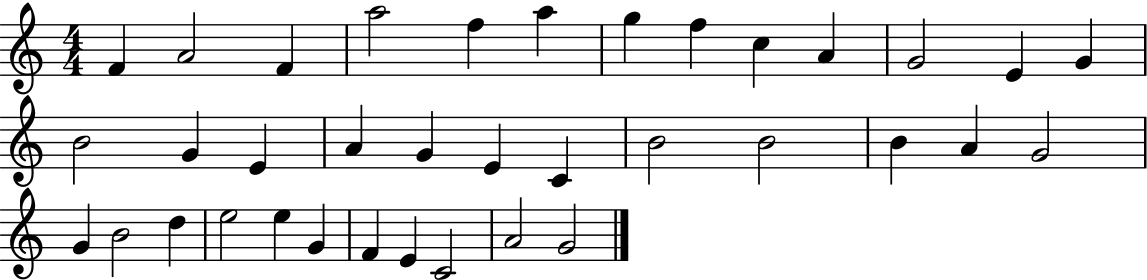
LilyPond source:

{
  \clef treble
  \numericTimeSignature
  \time 4/4
  \key c \major
  f'4 a'2 f'4 | a''2 f''4 a''4 | g''4 f''4 c''4 a'4 | g'2 e'4 g'4 | \break b'2 g'4 e'4 | a'4 g'4 e'4 c'4 | b'2 b'2 | b'4 a'4 g'2 | \break g'4 b'2 d''4 | e''2 e''4 g'4 | f'4 e'4 c'2 | a'2 g'2 | \break \bar "|."
}